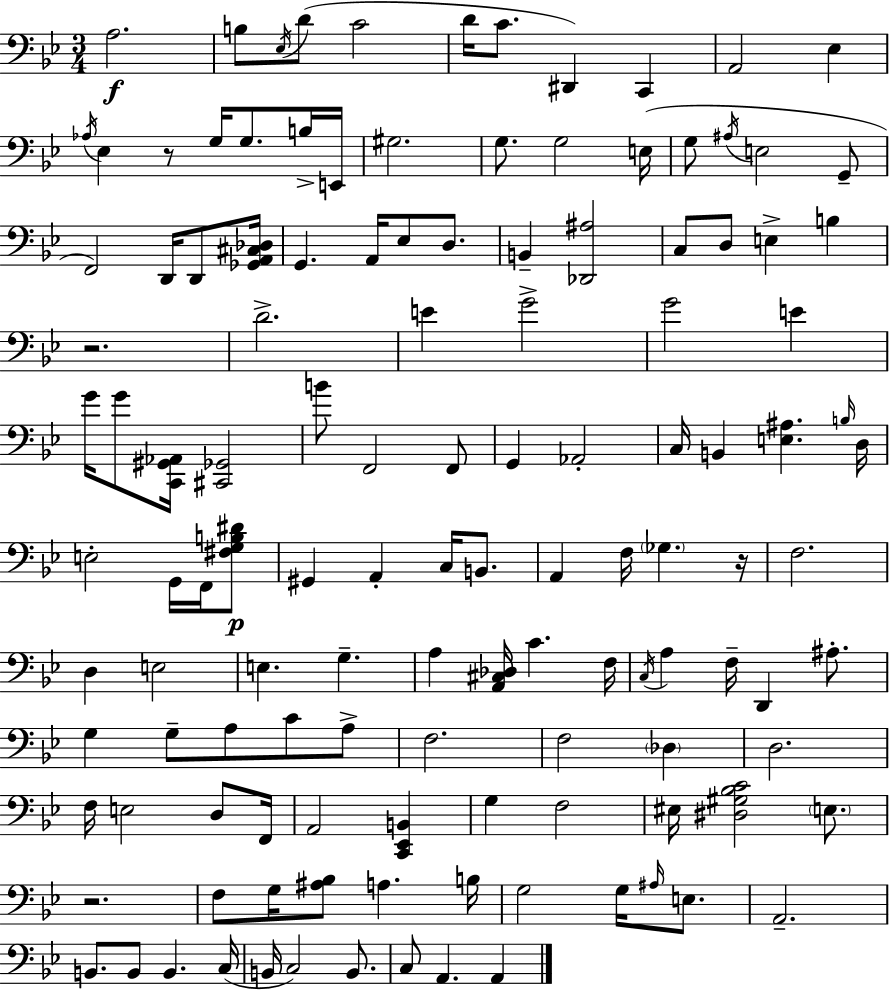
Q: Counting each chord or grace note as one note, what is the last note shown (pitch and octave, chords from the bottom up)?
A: A2